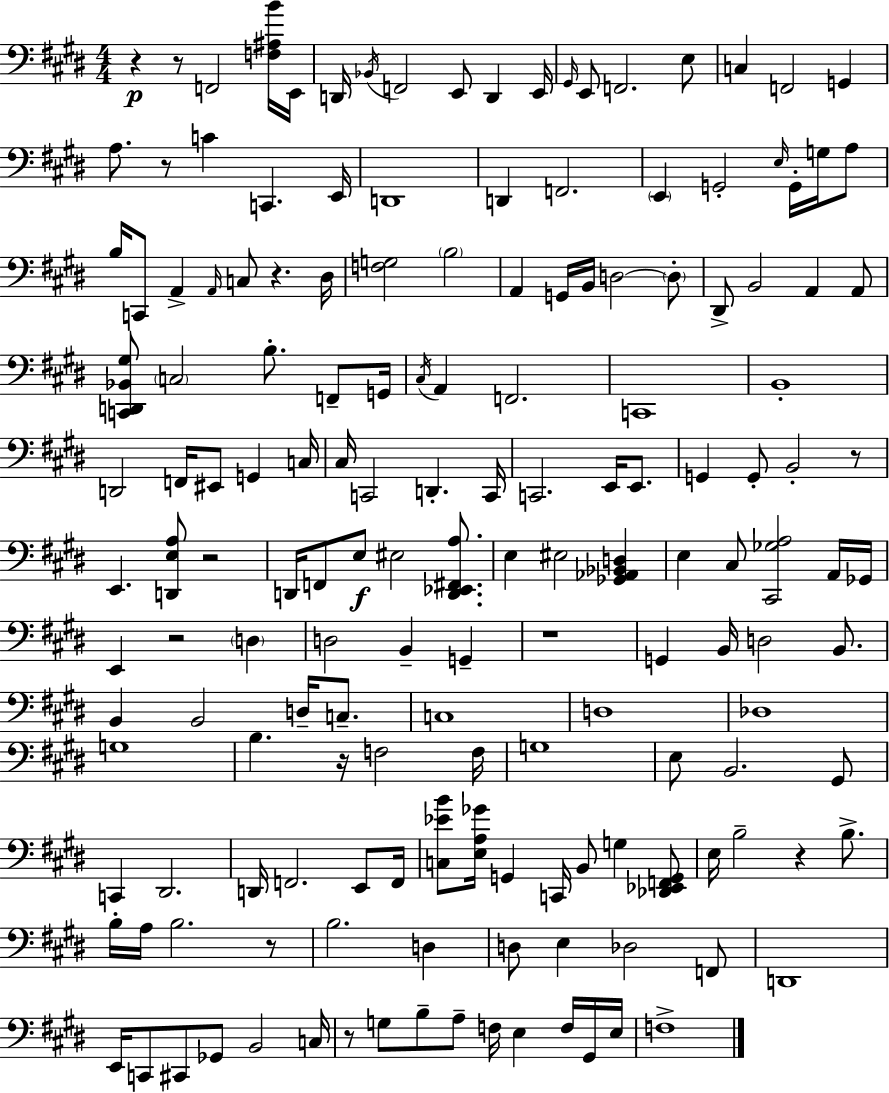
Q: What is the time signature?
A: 4/4